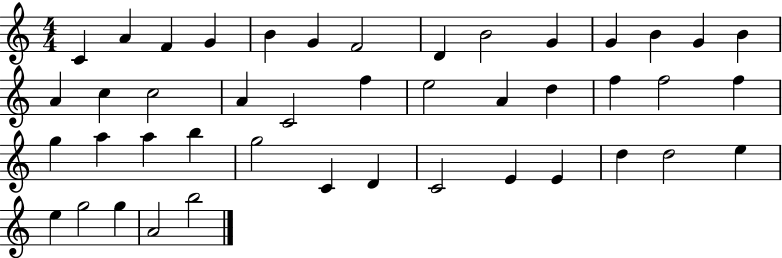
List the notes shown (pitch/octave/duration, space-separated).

C4/q A4/q F4/q G4/q B4/q G4/q F4/h D4/q B4/h G4/q G4/q B4/q G4/q B4/q A4/q C5/q C5/h A4/q C4/h F5/q E5/h A4/q D5/q F5/q F5/h F5/q G5/q A5/q A5/q B5/q G5/h C4/q D4/q C4/h E4/q E4/q D5/q D5/h E5/q E5/q G5/h G5/q A4/h B5/h